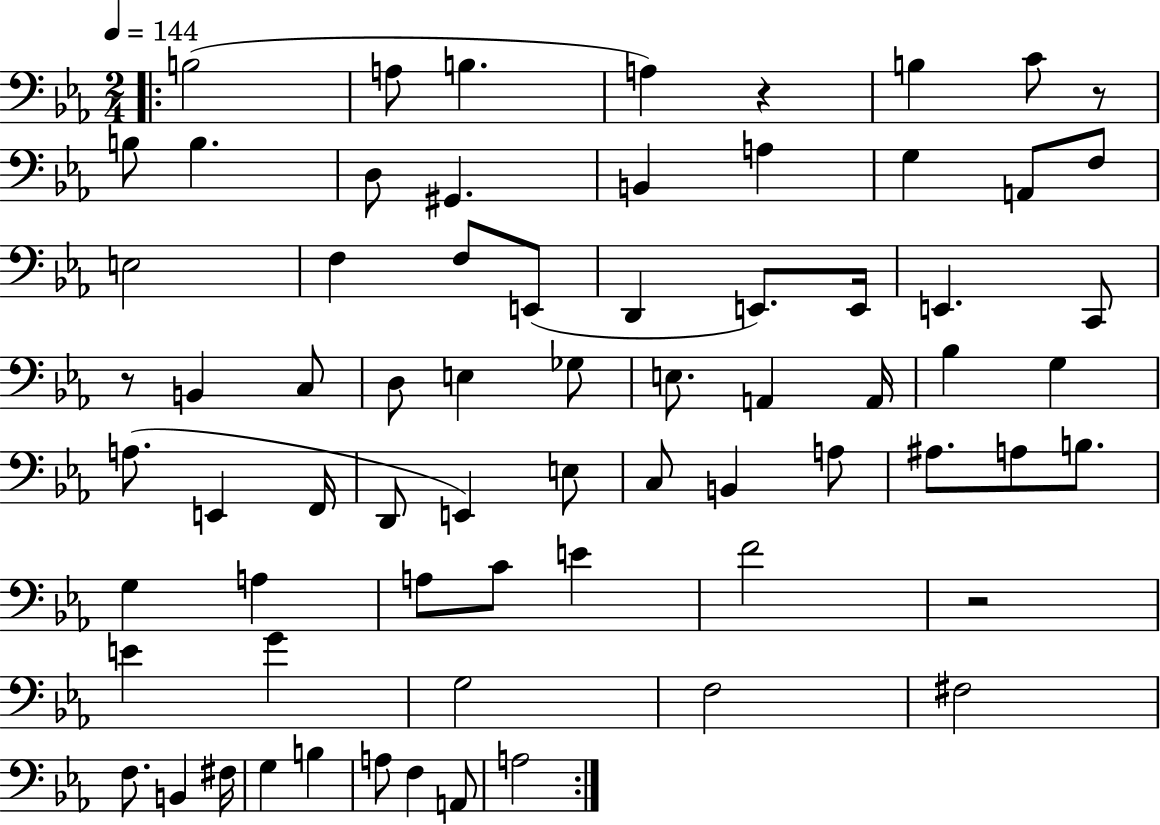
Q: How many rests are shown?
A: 4